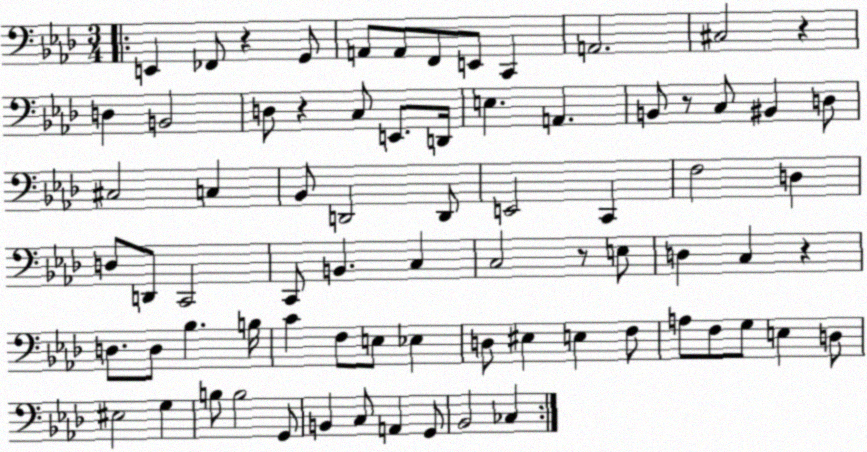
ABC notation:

X:1
T:
M:3/4
L:1/8
K:Ab clef=bass
|: =E,,2 _F,, z2 G,, | =A,, =A,, F,, =E,, C,,2 | =A,,6 | ^C,4 z2 |
=D,2 =B,,4 | =D, z2 C, =E,,3/2 =D,,/2 | =E,3 =A,,3 | =B,, z C, ^B,,2 =D, |
^C,4 =C,2 | B,, =D,,4 =D,, | =E,,4 C,,2 | F,4 =D,2 |
=D, =D,, C,,4 | C,, =B,,3 C,2 | C,4 z =E, | =D,2 C,2 z2 |
=D,3/2 =D, B,3 =B,/2 | C2 F, =E, _E,2 | =D, ^E,2 =E,2 F, | =A, F, G, =E,2 =D, |
^E,4 G,2 | =B, =B,4 G,, | =B,,2 C, =A,,2 G,, | B,,4 _C,2 :|